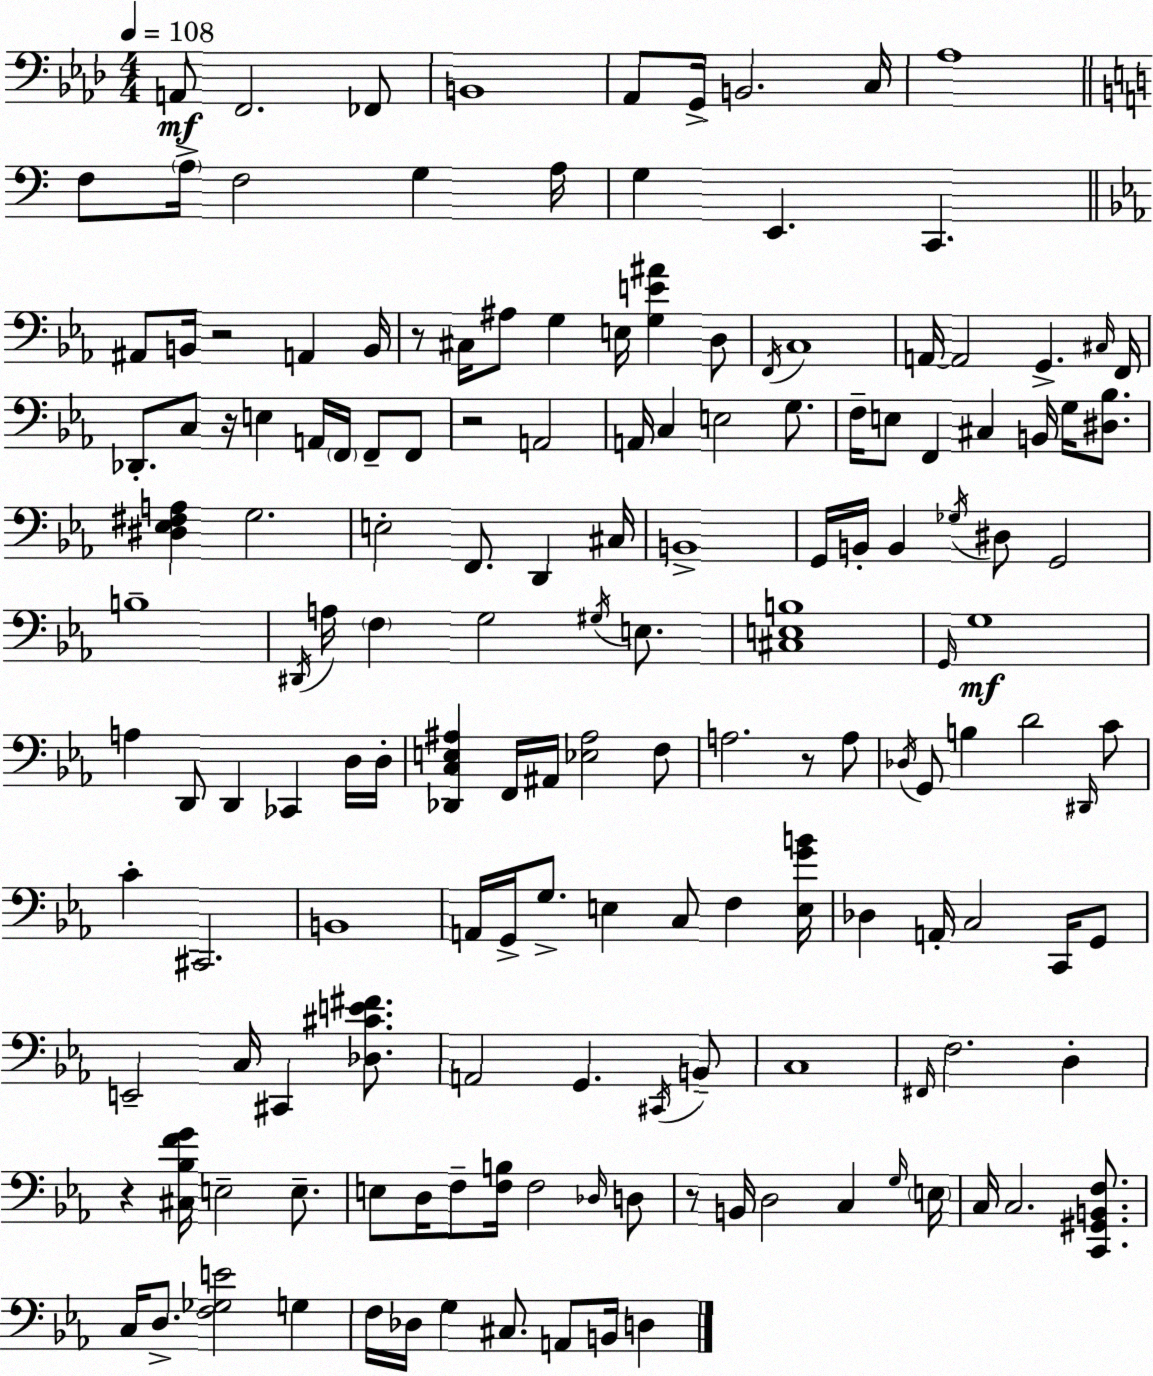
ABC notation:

X:1
T:
M:4/4
L:1/8
Q:1/4=108
K:Ab clef=bass
!mf!=A,, F,,6 _F,, | =B,,8 | A,, !accent!G,,/2 =B,,6 C,/2 | A,8 ||
K:C clef=bass
F, !accent!A,/2 F,4 G,2 A,/2 | G,2 E,,3 C,,3 ||
K:Eb clef=bass
^A,, =B,,/2 z4 =A,,2 =B,,/2 | z ^C,/2 ^A, G,2 =E,/2 [G,=E^A]2 D, | {/F,,/2} C,8 | =A,,/2- =A,,4 !accent!G,,3 {^C,/2} F,,/2 |
._D,,3/2 C, z/2 =E,2 =A,,/2 F,,/2 !tenuto!F,, F,, | z4 =A,,4 | =A,,/2 C,2 =E,4 G,3/2 | !tenuto!F,/2 =E, F,,2 ^C,2 =B,,/2 G,/2 [^D,_B,]3/2 |
[^D,E,^F,=A,]2 G,6 | .=E,4 F,,3/2 D,,2 ^C,/2 | !accent!=B,,8 | G,,/2 .=B,,/2 =B,,2 {/_G,/2} ^D, =G,,4 |
!tenuto!=B,8 | {/^D,,/2} =A,/2 F,2 G,4 {/^G,/2} =E,3/2 | [^C,=E,=B,]8 | {G,,/2} !mf!G,8 |
=A,2 D,, D,,2 _C,,2 D,/2 .D,/2 | [_D,,C,=E,^A,]2 F,,/2 ^A,,/2 [_E,^A,]4 F, | =A,6 z =A, | {/_D,/2} G,, =B,2 =D4 {^D,,/2} C |
.C2 ^C,,6 | =B,,8 | =A,,/2 !accent!G,,/2 !accent!G,3/2 =E,2 C, F,2 [=E,G=B]/2 | _D,2 .=A,,/2 C,4 C,,/2 G,, |
!tenuto!=E,,4 C,/2 ^C,,2 [_D,^C=E^F]3/2 | =A,,4 G,,3 {/^C,,/2} !tenuto!=B,, | C,8 | {^F,,/2} =F,6 .D,2 |
z2 [^C,B,FG]/2 !tenuto!=E,4 !tenuto!=E,3/2 | =E, D,/2 !tenuto!F, [F,=B,]/2 F,4 {_D,/2} =D, | z =B,,/2 D,4 C,2 {G,/2} =E,/2 | C,/2 C,6 [C,,^G,,=B,,F,]3/2 |
C,/2 !accent!D,3/2 [F,_G,=E]4 =G,2 | F,/2 _D,/2 G,2 ^C,3/2 =A,, =B,,/2 =D,2 |]